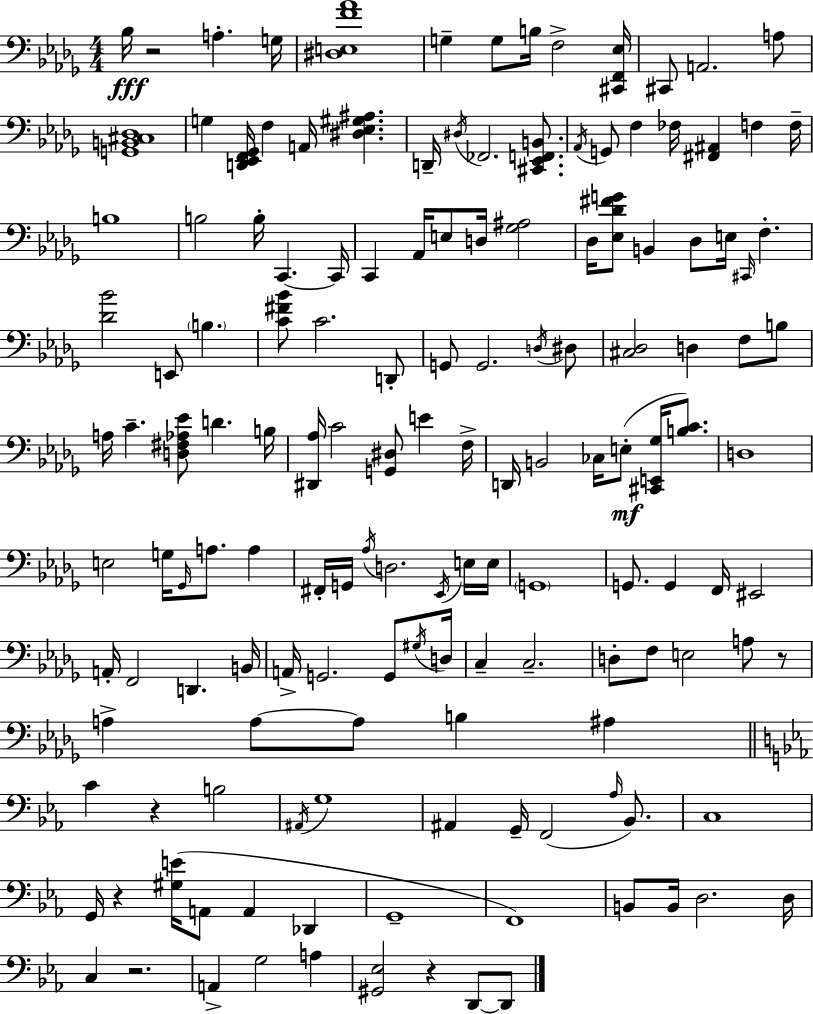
Bb3/s R/h A3/q. G3/s [D#3,E3,F4,Ab4]/w G3/q G3/e B3/s F3/h [C#2,F2,Eb3]/s C#2/e A2/h. A3/e [G2,B2,C#3,Db3]/w G3/q [D2,Eb2,F2,Gb2]/s F3/q A2/s [D#3,Eb3,G#3,A#3]/q. D2/s {D#3/s} Fb2/h. [C#2,Eb2,F2,B2]/e. {Ab2/s} G2/e F3/q Fb3/s [F#2,A#2]/q F3/q F3/s B3/w B3/h B3/s C2/q. C2/s C2/q Ab2/s E3/e D3/s [Gb3,A#3]/h Db3/s [Eb3,Db4,F#4,G4]/e B2/q Db3/e E3/s {C#2/s} F3/q. [Db4,Bb4]/h E2/e B3/q. [C4,F#4,Bb4]/e C4/h. D2/e G2/e G2/h. {D3/s} D#3/e [C#3,Db3]/h D3/q F3/e B3/e A3/s C4/q. [D3,F#3,Ab3,Eb4]/e D4/q. B3/s [D#2,Ab3]/s C4/h [G2,D#3]/e E4/q F3/s D2/s B2/h Cb3/s E3/e [C#2,E2,Gb3]/s [B3,C4]/e. D3/w E3/h G3/s {Gb2/s} A3/e. A3/q F#2/s G2/s {Ab3/s} D3/h. {Eb2/s} E3/s E3/s G2/w G2/e. G2/q F2/s E#2/h A2/s F2/h D2/q. B2/s A2/s G2/h. G2/e {G#3/s} D3/s C3/q C3/h. D3/e F3/e E3/h A3/e R/e A3/q A3/e A3/e B3/q A#3/q C4/q R/q B3/h {A#2/s} G3/w A#2/q G2/s F2/h {Ab3/s} Bb2/e. C3/w G2/s R/q [G#3,E4]/s A2/e A2/q Db2/q G2/w F2/w B2/e B2/s D3/h. D3/s C3/q R/h. A2/q G3/h A3/q [G#2,Eb3]/h R/q D2/e D2/e